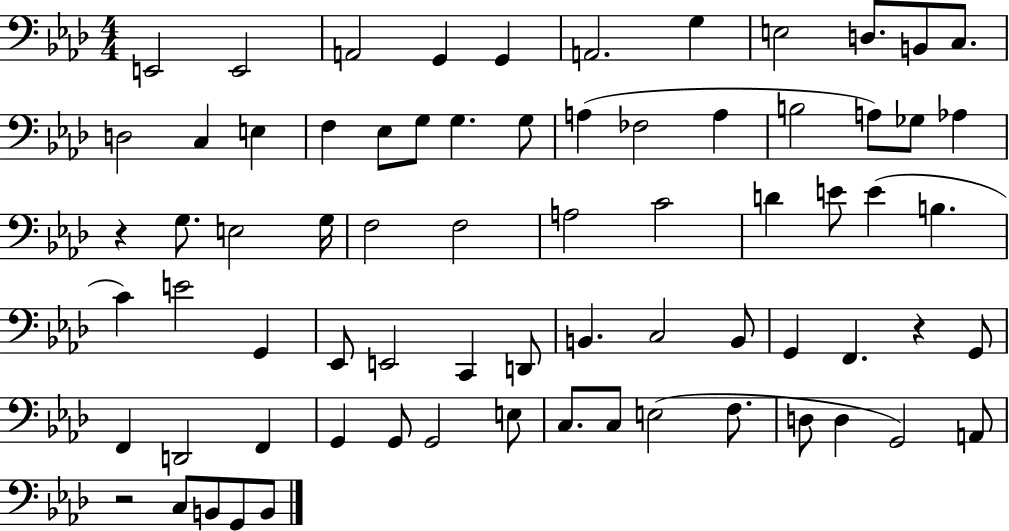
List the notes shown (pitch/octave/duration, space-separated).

E2/h E2/h A2/h G2/q G2/q A2/h. G3/q E3/h D3/e. B2/e C3/e. D3/h C3/q E3/q F3/q Eb3/e G3/e G3/q. G3/e A3/q Fb3/h A3/q B3/h A3/e Gb3/e Ab3/q R/q G3/e. E3/h G3/s F3/h F3/h A3/h C4/h D4/q E4/e E4/q B3/q. C4/q E4/h G2/q Eb2/e E2/h C2/q D2/e B2/q. C3/h B2/e G2/q F2/q. R/q G2/e F2/q D2/h F2/q G2/q G2/e G2/h E3/e C3/e. C3/e E3/h F3/e. D3/e D3/q G2/h A2/e R/h C3/e B2/e G2/e B2/e